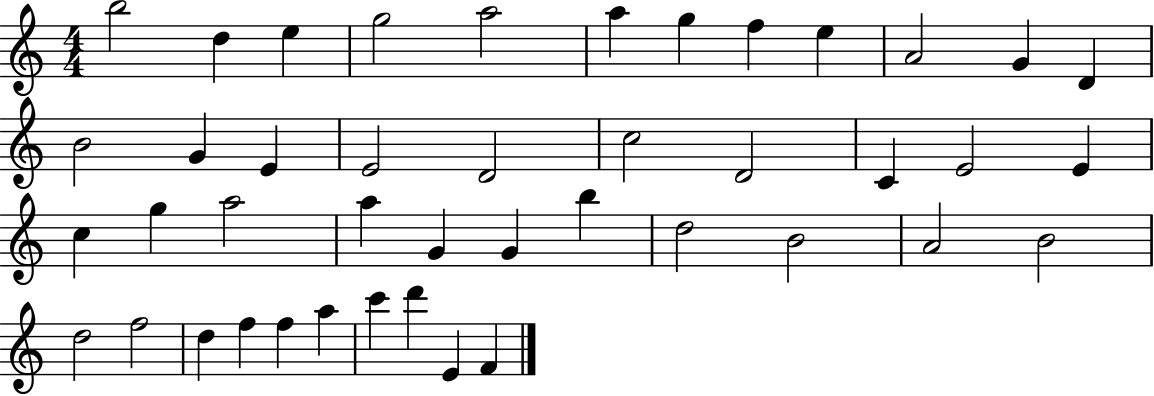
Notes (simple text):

B5/h D5/q E5/q G5/h A5/h A5/q G5/q F5/q E5/q A4/h G4/q D4/q B4/h G4/q E4/q E4/h D4/h C5/h D4/h C4/q E4/h E4/q C5/q G5/q A5/h A5/q G4/q G4/q B5/q D5/h B4/h A4/h B4/h D5/h F5/h D5/q F5/q F5/q A5/q C6/q D6/q E4/q F4/q